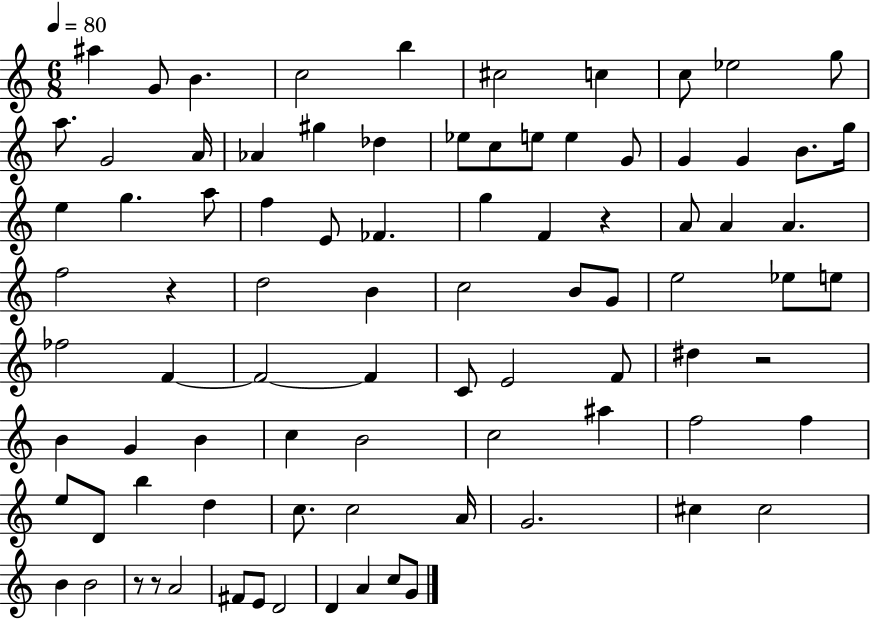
{
  \clef treble
  \numericTimeSignature
  \time 6/8
  \key c \major
  \tempo 4 = 80
  ais''4 g'8 b'4. | c''2 b''4 | cis''2 c''4 | c''8 ees''2 g''8 | \break a''8. g'2 a'16 | aes'4 gis''4 des''4 | ees''8 c''8 e''8 e''4 g'8 | g'4 g'4 b'8. g''16 | \break e''4 g''4. a''8 | f''4 e'8 fes'4. | g''4 f'4 r4 | a'8 a'4 a'4. | \break f''2 r4 | d''2 b'4 | c''2 b'8 g'8 | e''2 ees''8 e''8 | \break fes''2 f'4~ | f'2~ f'4 | c'8 e'2 f'8 | dis''4 r2 | \break b'4 g'4 b'4 | c''4 b'2 | c''2 ais''4 | f''2 f''4 | \break e''8 d'8 b''4 d''4 | c''8. c''2 a'16 | g'2. | cis''4 cis''2 | \break b'4 b'2 | r8 r8 a'2 | fis'8 e'8 d'2 | d'4 a'4 c''8 g'8 | \break \bar "|."
}